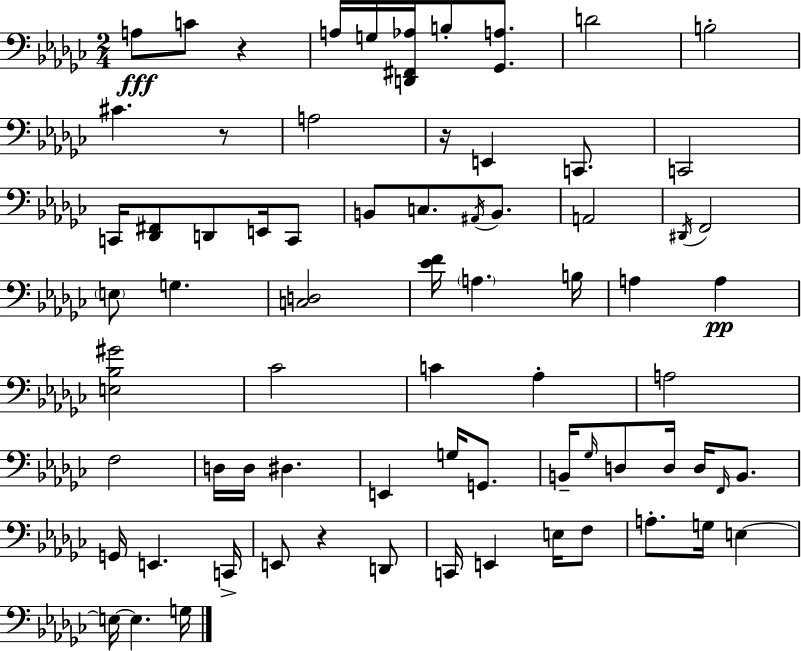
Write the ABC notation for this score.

X:1
T:
M:2/4
L:1/8
K:Ebm clef=bass
!fff!=A, =C z2 | =A,/2 =G,/2 [=D,,^F,,_A,]/2 .=B, [_G,,=A,]3/2 | =D4 | .=B,4 |
^C3 z | =A,4 | z/2 =E,,2 =C,,3/2 | =C,,4 |
=C,,/2 [D,,^F,,] =D,, =E,,/2 =C,, | =B,, =C,3/2 {/^A,,/2} =B,,3/2 | =A,,4 | {/^D,,/2} F,,4 |
=E, =G,3 | [=C,=D,]4 | [EF]/2 =A,3 =B,/2 | =A,2 !pp!=A,2 |
[=E,B,^G]4 | C4 | =C2 .A,2 | =A,4 |
F,4 | =D,/2 =D,/2 ^D,3 | =E,,2 =G,/2 =G,,3/2 | !tenuto!=B,,/2 {G,/2} =D, =D,/2 =D,/2 {F,,/2} =B,,3/2 |
=G,,/2 =E,,3 !accent!=C,,/2 | =E,, z2 =D,, | =C,,/2 =E,,2 =E,/2 F, | .=A,3/2 =G,/2 =E,2- |
=E,/2- =E,3 =G,/2 |]